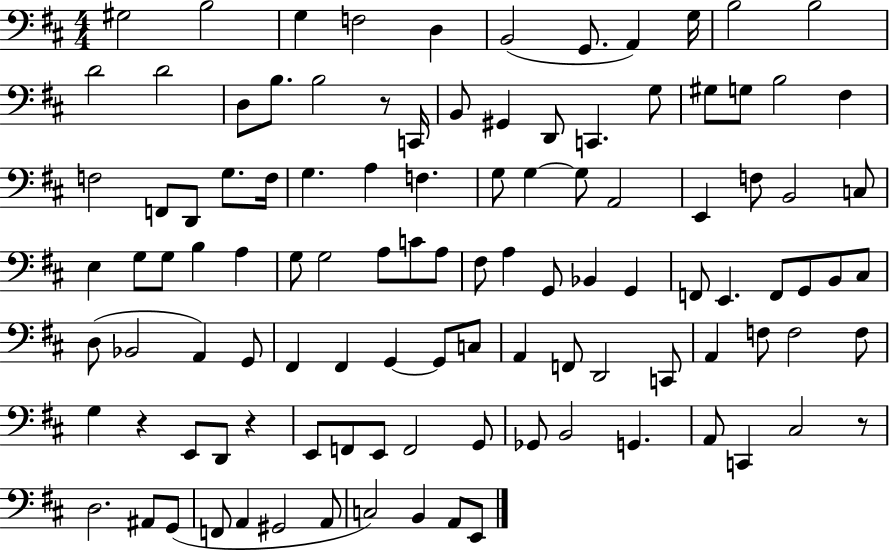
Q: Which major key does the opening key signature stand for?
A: D major